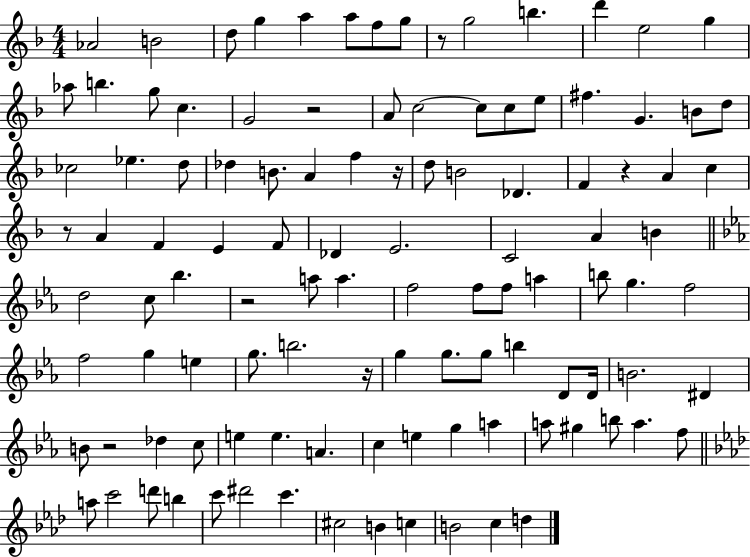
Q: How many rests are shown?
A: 8